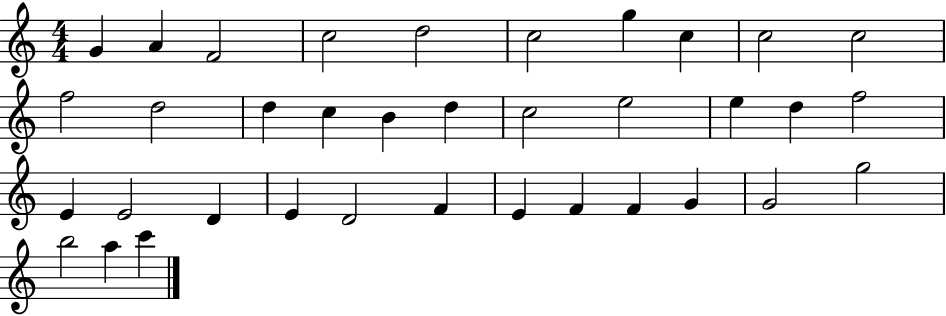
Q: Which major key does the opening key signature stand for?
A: C major